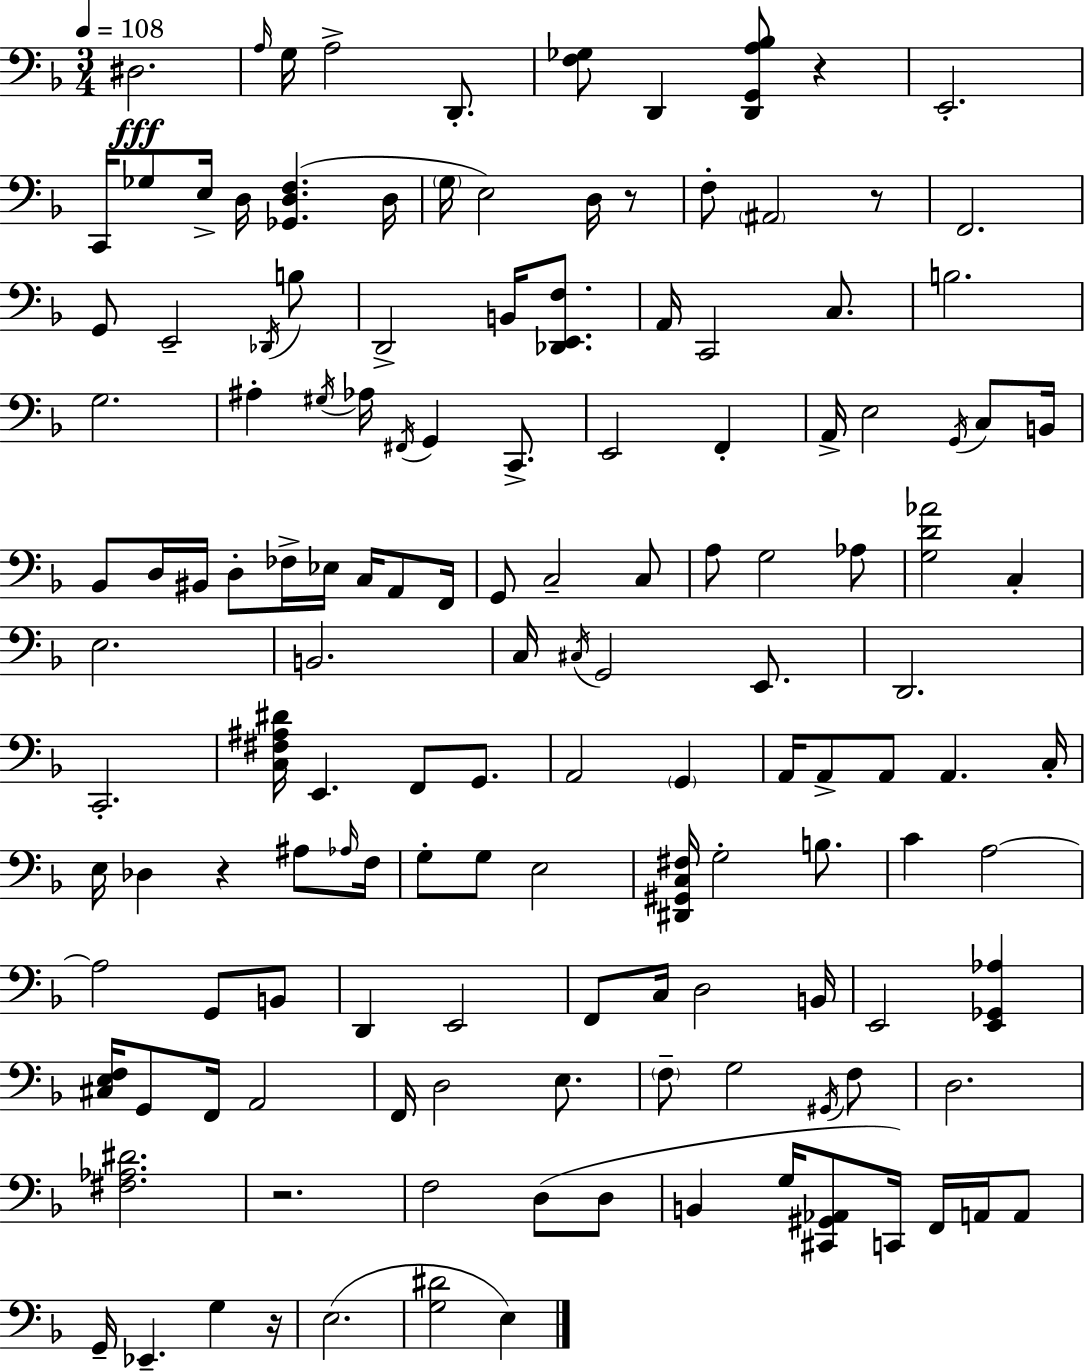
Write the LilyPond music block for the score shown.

{
  \clef bass
  \numericTimeSignature
  \time 3/4
  \key d \minor
  \tempo 4 = 108
  dis2.\fff | \grace { a16 } g16 a2-> d,8.-. | <f ges>8 d,4 <d, g, a bes>8 r4 | e,2.-. | \break c,16 ges8 e16-> d16 <ges, d f>4.( d16 | \parenthesize g16 e2) d16 r8 | f8-. \parenthesize ais,2 r8 | f,2. | \break g,8 e,2-- \acciaccatura { des,16 } b8 | d,2-> b,16 <des, e, f>8. | a,16 c,2 c8. | b2. | \break g2. | ais4-. \acciaccatura { gis16 } aes16 \acciaccatura { fis,16 } g,4 c,8.-> | e,2 f,4-. | a,16-> e2 \acciaccatura { g,16 } c8 b,16 | \break bes,8 d16 bis,16 d8-. fes16-> ees16 c16 a,8 f,16 | g,8 c2-- c8 | a8 g2 aes8 | <g d' aes'>2 c4-. | \break e2. | b,2. | c16 \acciaccatura { cis16 } g,2 e,8. | d,2. | \break c,2.-. | <c fis ais dis'>16 e,4. f,8 g,8. | a,2 \parenthesize g,4 | a,16 a,8-> a,8 a,4. c16-. | \break e16 des4 r4 ais8 \grace { aes16 } f16 | g8-. g8 e2 | <dis, gis, c fis>16 g2-. b8. | c'4 a2~ | \break a2 g,8 b,8 | d,4 e,2 | f,8 c16 d2 b,16 | e,2 <e, ges, aes>4 | \break <cis e f>16 g,8 f,16 a,2 | f,16 d2 e8. | \parenthesize f8-- g2 \acciaccatura { gis,16 } f8 | d2. | \break <fis aes dis'>2. | r2. | f2 d8( d8 | b,4 g16 <cis, gis, aes,>8 c,16) f,16 a,16 a,8 | \break g,16-- ees,4.-- g4 r16 | e2.( | <g dis'>2 e4) | \bar "|."
}